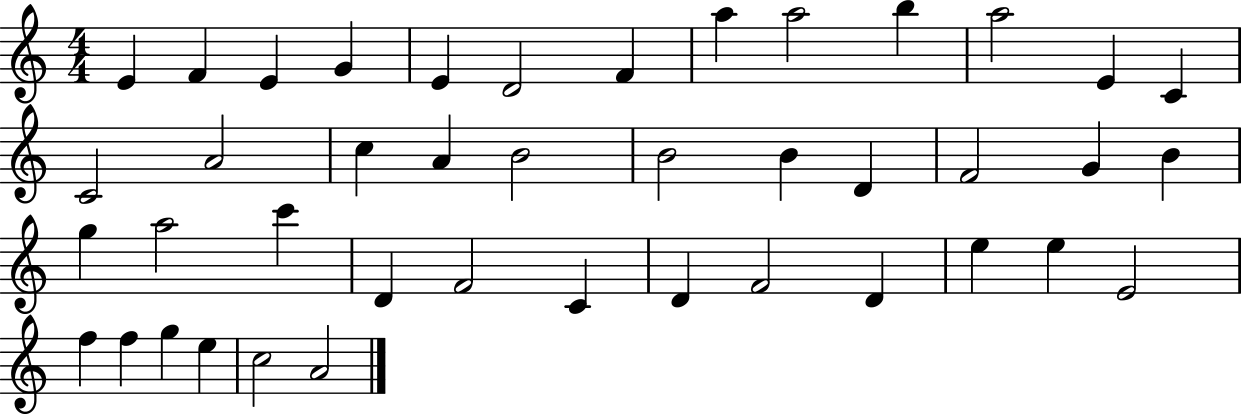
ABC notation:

X:1
T:
M:4/4
L:1/8
K:C
E2 F2 E2 G2 | E2 D4 F2 | a2 a4 b2 | a4 E2 C2 |
C4 A4 | c2 A2 B4 | B4 B2 D2 | F4 G2 B2 |
g2 a4 c'2 | D2 F4 C2 | D2 F4 D2 | e2 e2 E4 |
f2 f2 g2 e2 | c4 A4 |]